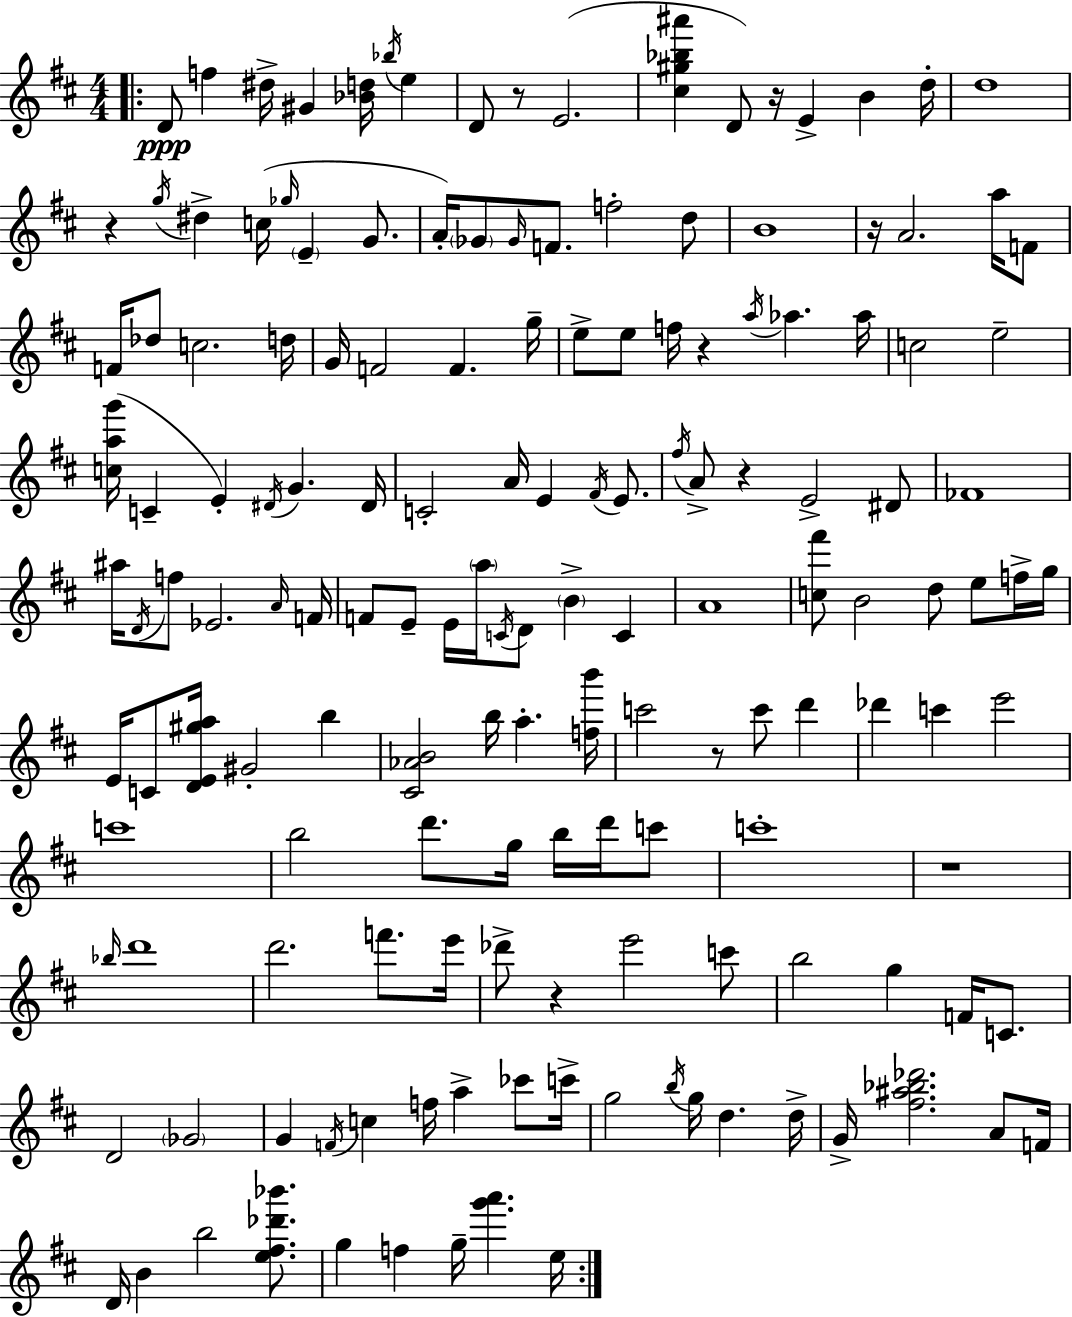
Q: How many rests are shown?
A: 9